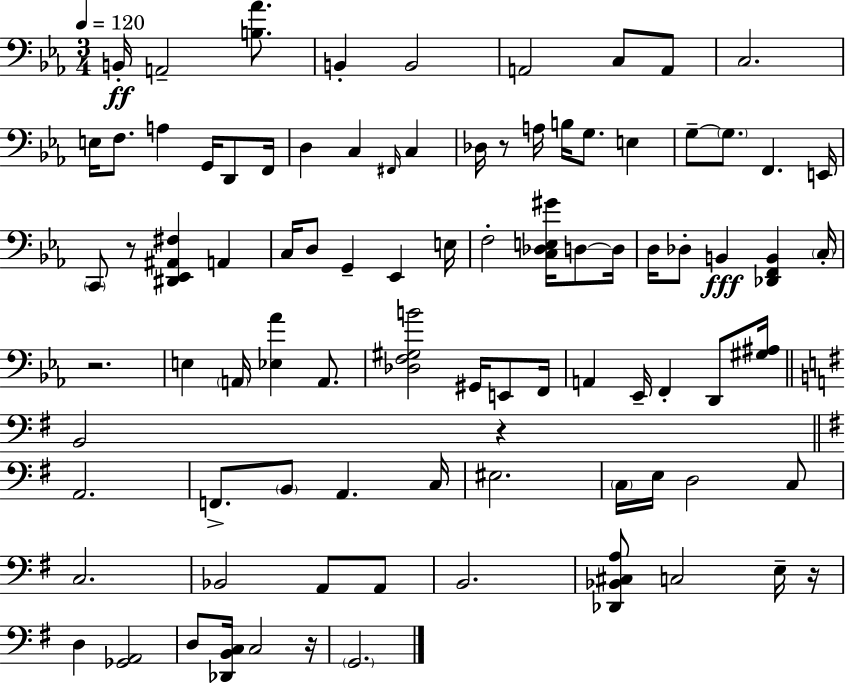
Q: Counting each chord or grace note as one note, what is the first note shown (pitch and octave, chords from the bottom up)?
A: B2